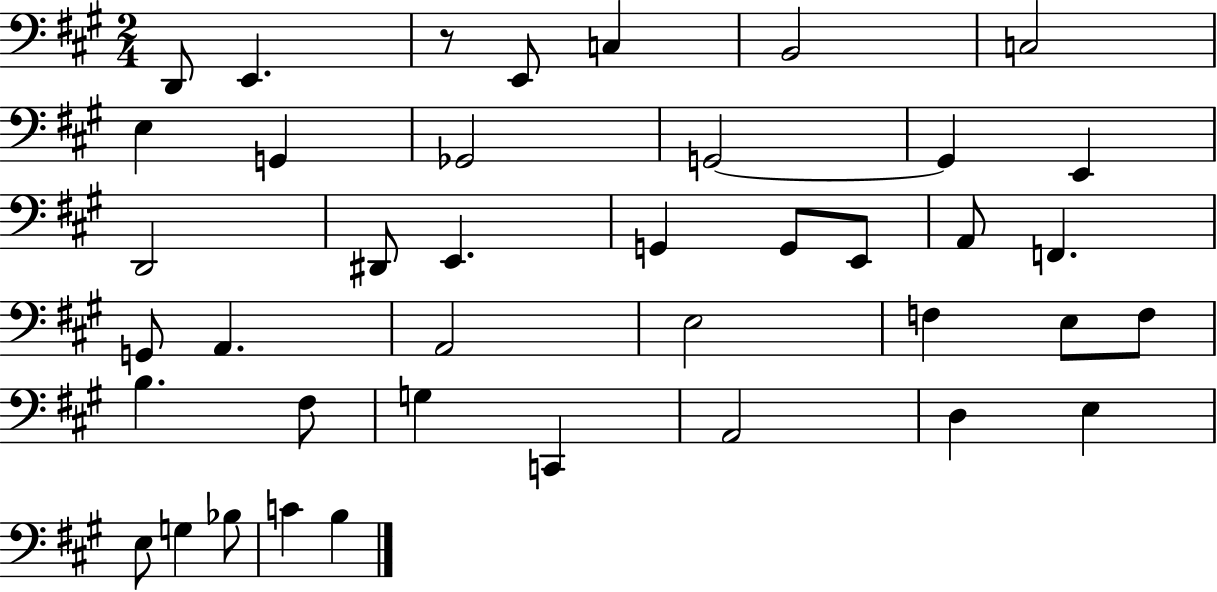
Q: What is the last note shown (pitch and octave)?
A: B3